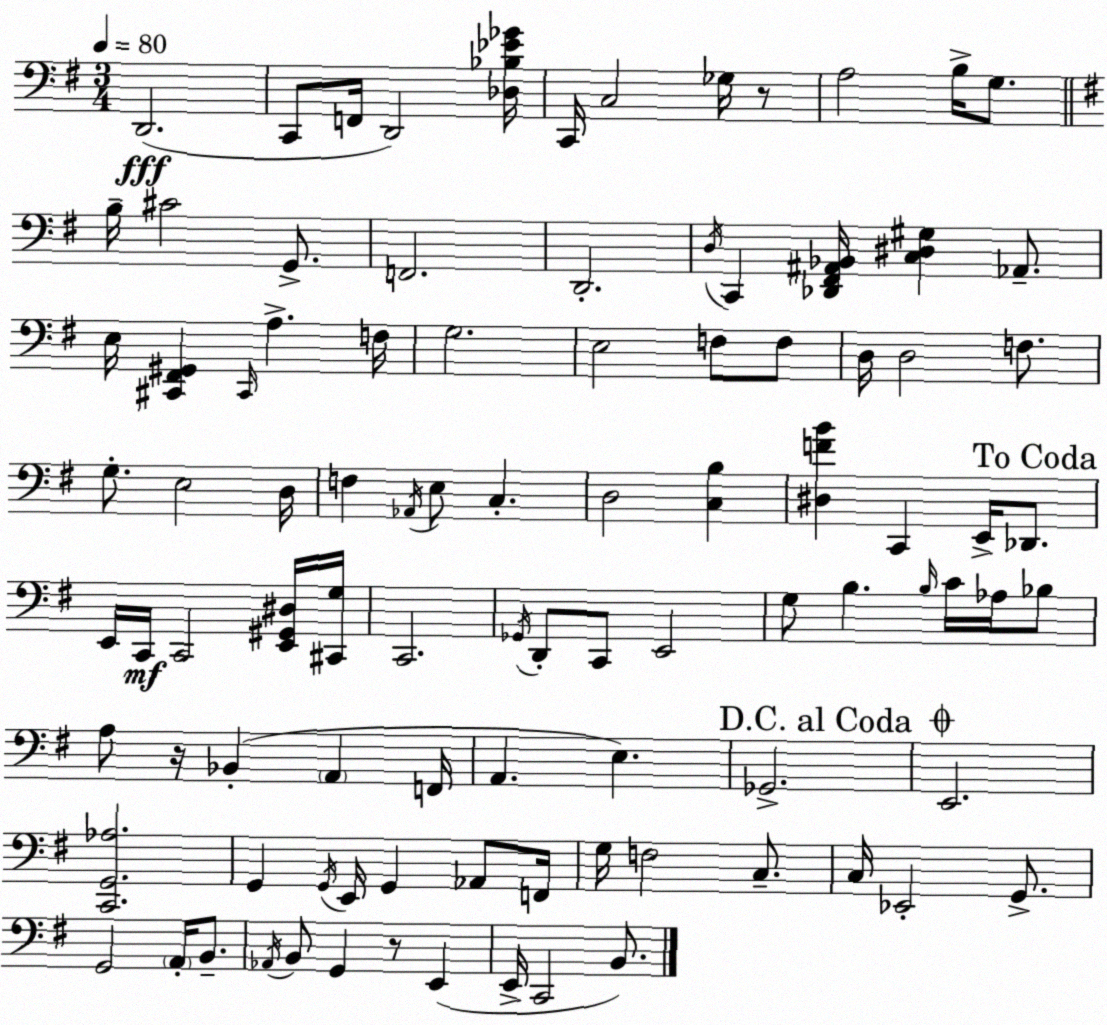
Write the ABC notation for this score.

X:1
T:
M:3/4
L:1/8
Q:1/4=80
K:G clef=bass
(!fff!D,,6 | C,, =F,,/2 D,,4) [_D,_B,_E_G]/2 | C,,/2 C,4 _G,/2 z | A,4 !accent!B,/2 G,3/2 ||
K:G clef=bass
!tenuto!B,/2 ^C4 !accent!G,,3/2 | =F,,6 | .D,,6 | {/D,/2} C,,2 [_D,,F,,^A,,_B,,]/2 [C,^D,^G,]2 !tenuto!_A,,3/2 |
E,/2 [^C,,F,,^G,,]2 {^C,,/2} !accent!A,3 =F,/2 | G,6 | E,4 =F, =F, | D,/2 D,4 =F,3/2 |
.G,3/2 E,4 D,/2 | =F,2 {/_A,,/2} E, .C,3 | D,4 [C,B,]2 | [^D,=FB]2 C,,2 !accent!E,,/2 _D,,3/2 "^To Coda"|
E,,/2 !mf!C,,/2 C,,4 [E,,^G,,^D,]/2 [^C,,=G,]/2 | C,,6 | {/_G,,/2} .D,, C,, E,,4 | G, B,3 {B,/2} C/2 _A,/2 _B, |
A, z/2 (._B,,2 A,,2 =F,,/2 | A,,3 E,3) | !accent!_G,,6 "^D.C. al Coda"| !coda!E,,6 |
[C,,G,,_A,]6 | G,,2 {/G,,/2} E,,/2 G,,2 _A,, =F,,/2 | G,/2 =F,4 !tenuto!C,3/2 | C,/2 ._E,,4 !accent!G,,3/2 |
G,,4 .A,,/2 !tenuto!B,,3/2 | {/_A,,/2} B,, G,,2 z (E,,2 | !accent!E,,/2 C,,4 B,,3/2) |]